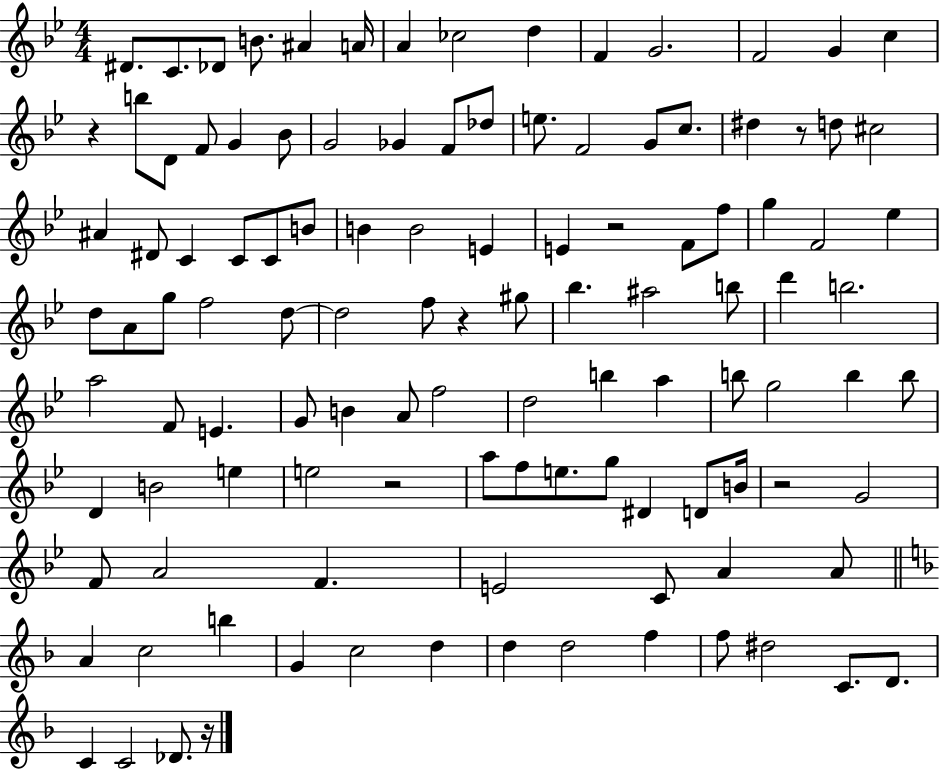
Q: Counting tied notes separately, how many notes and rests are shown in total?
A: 114